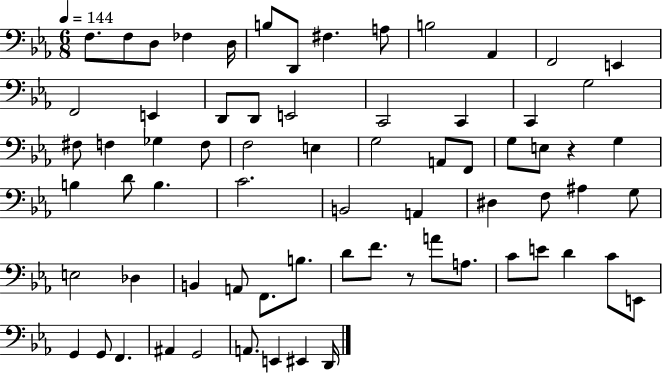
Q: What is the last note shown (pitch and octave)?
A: D2